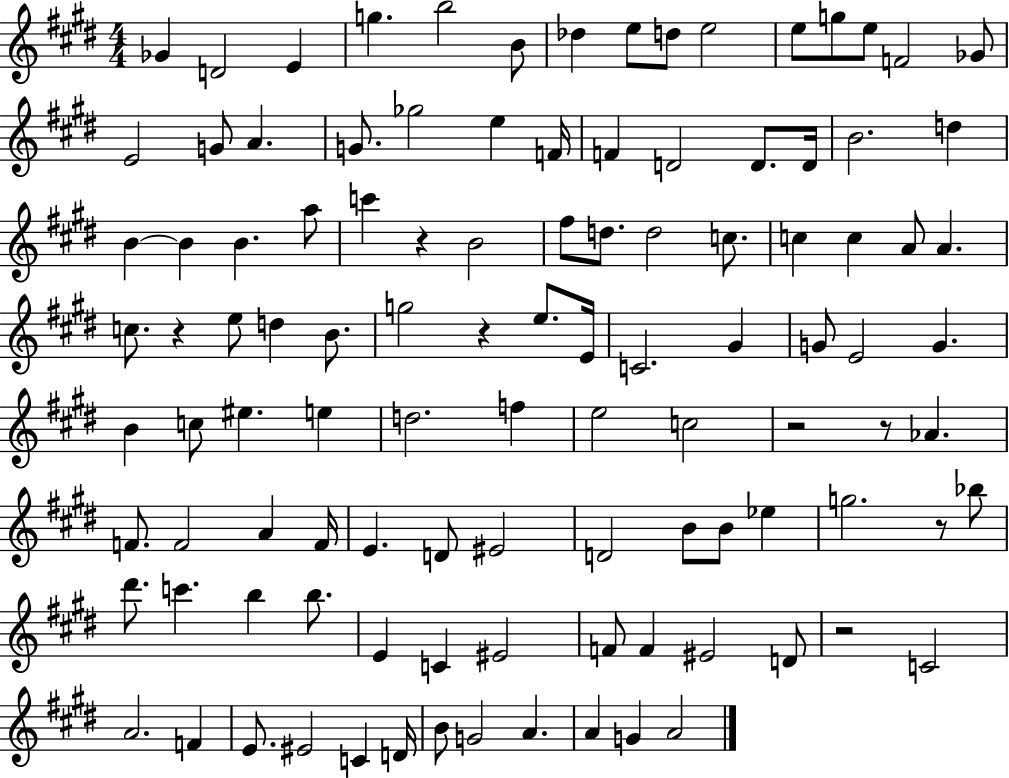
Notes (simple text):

Gb4/q D4/h E4/q G5/q. B5/h B4/e Db5/q E5/e D5/e E5/h E5/e G5/e E5/e F4/h Gb4/e E4/h G4/e A4/q. G4/e. Gb5/h E5/q F4/s F4/q D4/h D4/e. D4/s B4/h. D5/q B4/q B4/q B4/q. A5/e C6/q R/q B4/h F#5/e D5/e. D5/h C5/e. C5/q C5/q A4/e A4/q. C5/e. R/q E5/e D5/q B4/e. G5/h R/q E5/e. E4/s C4/h. G#4/q G4/e E4/h G4/q. B4/q C5/e E#5/q. E5/q D5/h. F5/q E5/h C5/h R/h R/e Ab4/q. F4/e. F4/h A4/q F4/s E4/q. D4/e E#4/h D4/h B4/e B4/e Eb5/q G5/h. R/e Bb5/e D#6/e. C6/q. B5/q B5/e. E4/q C4/q E#4/h F4/e F4/q E#4/h D4/e R/h C4/h A4/h. F4/q E4/e. E#4/h C4/q D4/s B4/e G4/h A4/q. A4/q G4/q A4/h